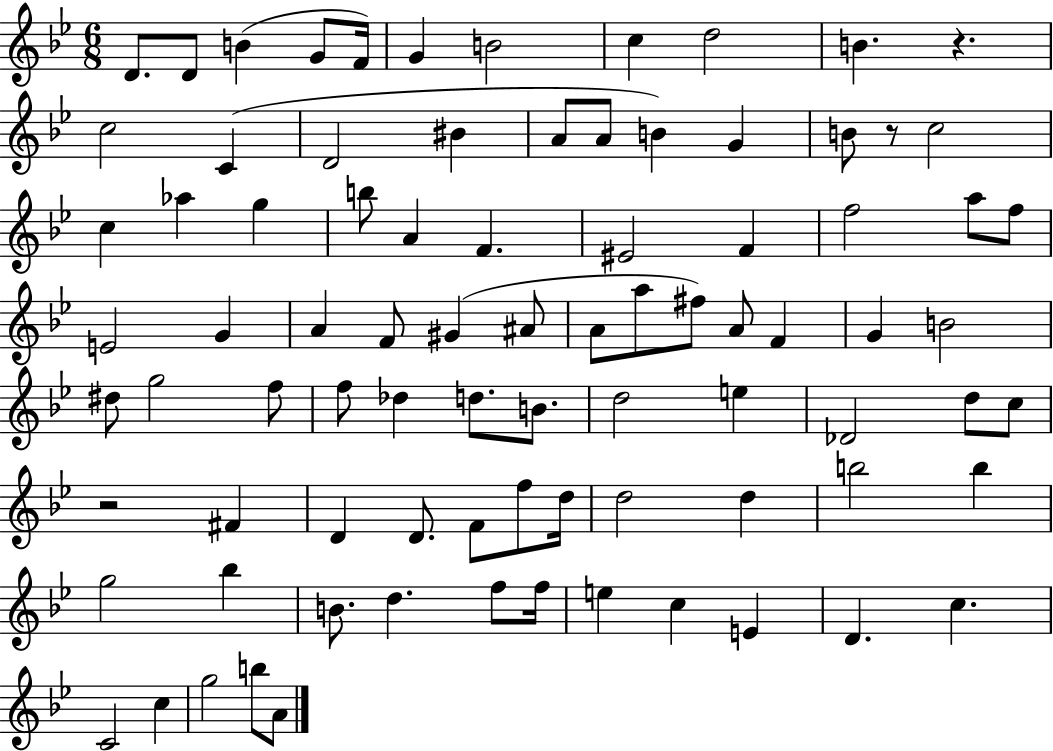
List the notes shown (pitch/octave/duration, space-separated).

D4/e. D4/e B4/q G4/e F4/s G4/q B4/h C5/q D5/h B4/q. R/q. C5/h C4/q D4/h B#4/q A4/e A4/e B4/q G4/q B4/e R/e C5/h C5/q Ab5/q G5/q B5/e A4/q F4/q. E#4/h F4/q F5/h A5/e F5/e E4/h G4/q A4/q F4/e G#4/q A#4/e A4/e A5/e F#5/e A4/e F4/q G4/q B4/h D#5/e G5/h F5/e F5/e Db5/q D5/e. B4/e. D5/h E5/q Db4/h D5/e C5/e R/h F#4/q D4/q D4/e. F4/e F5/e D5/s D5/h D5/q B5/h B5/q G5/h Bb5/q B4/e. D5/q. F5/e F5/s E5/q C5/q E4/q D4/q. C5/q. C4/h C5/q G5/h B5/e A4/e